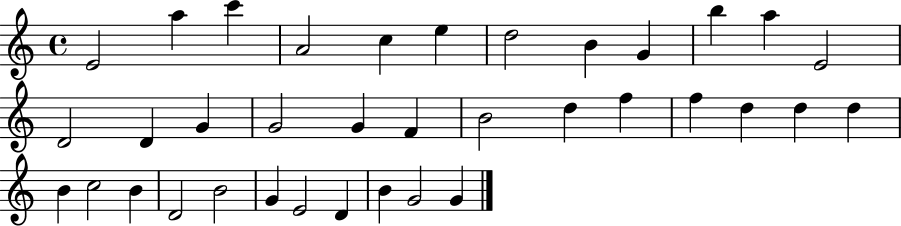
{
  \clef treble
  \time 4/4
  \defaultTimeSignature
  \key c \major
  e'2 a''4 c'''4 | a'2 c''4 e''4 | d''2 b'4 g'4 | b''4 a''4 e'2 | \break d'2 d'4 g'4 | g'2 g'4 f'4 | b'2 d''4 f''4 | f''4 d''4 d''4 d''4 | \break b'4 c''2 b'4 | d'2 b'2 | g'4 e'2 d'4 | b'4 g'2 g'4 | \break \bar "|."
}